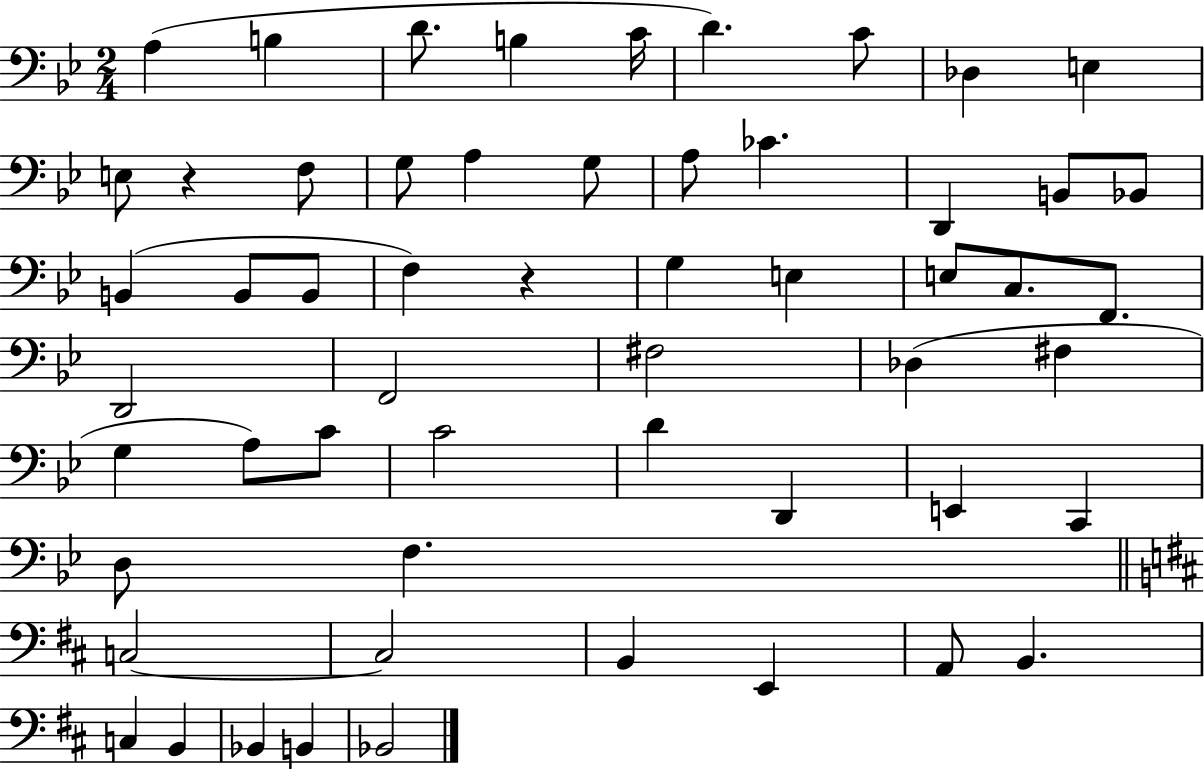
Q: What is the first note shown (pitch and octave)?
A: A3